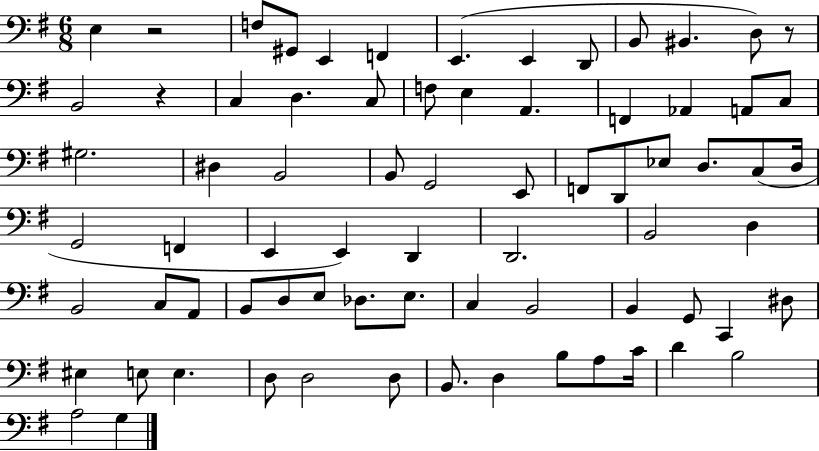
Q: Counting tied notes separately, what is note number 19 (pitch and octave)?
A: F2